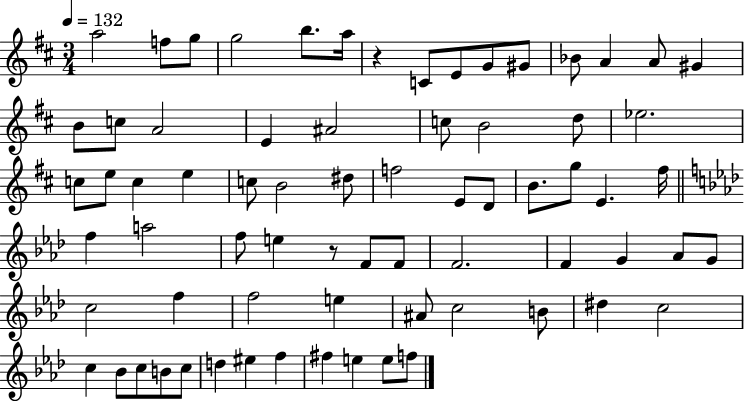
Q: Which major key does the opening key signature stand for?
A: D major